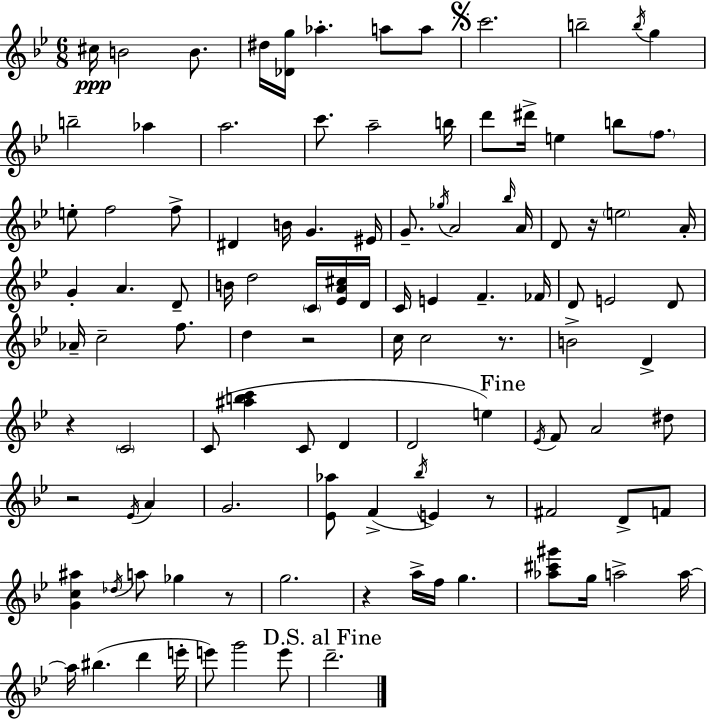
C#5/s B4/h B4/e. D#5/s [Db4,G5]/s Ab5/q. A5/e A5/e C6/h. B5/h {B5/s} G5/q B5/h Ab5/q A5/h. C6/e. A5/h B5/s D6/e D#6/s E5/q B5/e F5/e. E5/e F5/h F5/e D#4/q B4/s G4/q. E#4/s G4/e. {Gb5/s} A4/h {Bb5/s} A4/s D4/e R/s E5/h A4/s G4/q A4/q. D4/e B4/s D5/h C4/s [Eb4,A4,C#5]/s D4/s C4/s E4/q F4/q. Fb4/s D4/e E4/h D4/e Ab4/s C5/h F5/e. D5/q R/h C5/s C5/h R/e. B4/h D4/q R/q C4/h C4/e [A#5,B5,C6]/q C4/e D4/q D4/h E5/q {Eb4/s} F4/e A4/h D#5/e R/h {Eb4/s} A4/q G4/h. [Eb4,Ab5]/e F4/q {Bb5/s} E4/q R/e F#4/h D4/e F4/e [G4,C5,A#5]/q {Db5/s} A5/e Gb5/q R/e G5/h. R/q A5/s F5/s G5/q. [Ab5,C#6,G#6]/e G5/s A5/h A5/s A5/s B#5/q. D6/q E6/s E6/e G6/h E6/e D6/h.